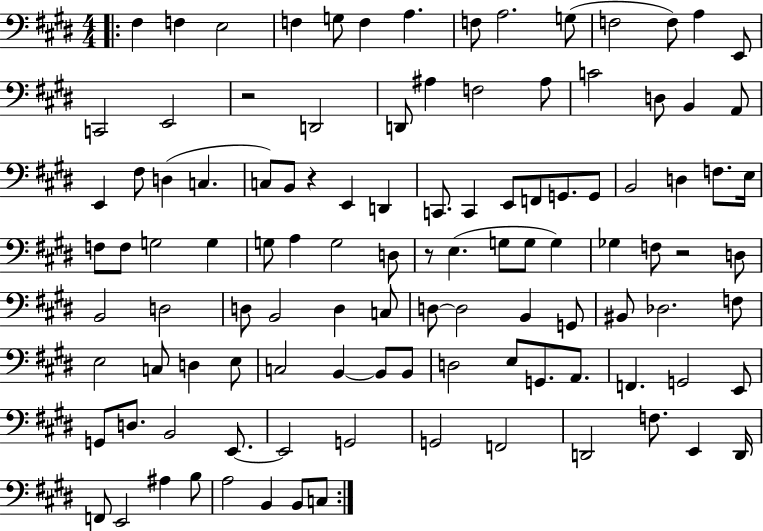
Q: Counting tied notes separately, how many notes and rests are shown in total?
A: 110